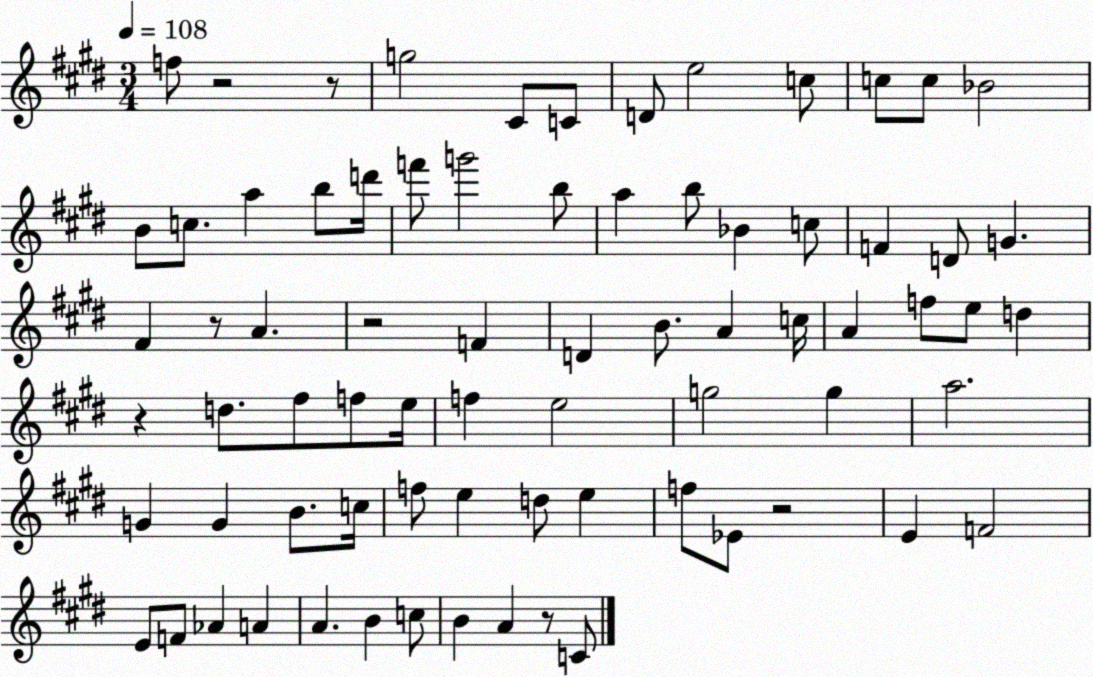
X:1
T:
M:3/4
L:1/8
Q:1/4=108
K:E
=f z4 z | =g4 C =C | =D e4 =c | =c =c _B4 |
B =c3/2 a2 b =d'/2 | =f' =g'4 b | a2 b _B2 =c | =F2 =D =G3 |
F2 z A3 | z4 =F2 | =D2 B3/2 A2 =c/2 | A2 =f e =d2 |
z2 =d3/2 f =f e/2 | =f2 e4 | =g4 =g2 | a6 |
=G2 =G2 B3/2 =c/2 | =f e2 =d e2 | =f _E z4 | E2 =F4 |
E =F _A2 =A2 | A3 B2 =c | B2 A2 z =C |]